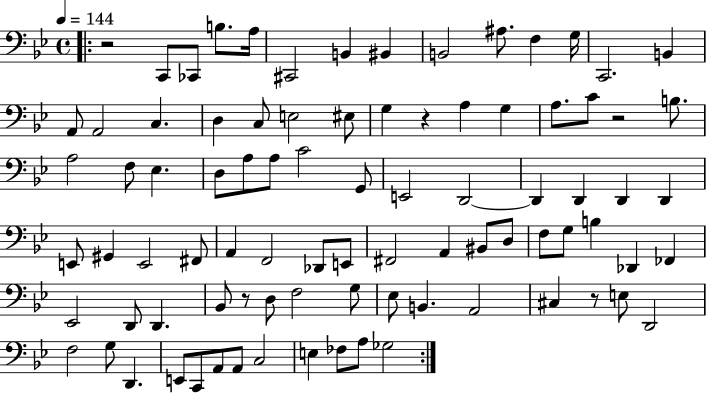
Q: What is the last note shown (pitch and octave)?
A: Gb3